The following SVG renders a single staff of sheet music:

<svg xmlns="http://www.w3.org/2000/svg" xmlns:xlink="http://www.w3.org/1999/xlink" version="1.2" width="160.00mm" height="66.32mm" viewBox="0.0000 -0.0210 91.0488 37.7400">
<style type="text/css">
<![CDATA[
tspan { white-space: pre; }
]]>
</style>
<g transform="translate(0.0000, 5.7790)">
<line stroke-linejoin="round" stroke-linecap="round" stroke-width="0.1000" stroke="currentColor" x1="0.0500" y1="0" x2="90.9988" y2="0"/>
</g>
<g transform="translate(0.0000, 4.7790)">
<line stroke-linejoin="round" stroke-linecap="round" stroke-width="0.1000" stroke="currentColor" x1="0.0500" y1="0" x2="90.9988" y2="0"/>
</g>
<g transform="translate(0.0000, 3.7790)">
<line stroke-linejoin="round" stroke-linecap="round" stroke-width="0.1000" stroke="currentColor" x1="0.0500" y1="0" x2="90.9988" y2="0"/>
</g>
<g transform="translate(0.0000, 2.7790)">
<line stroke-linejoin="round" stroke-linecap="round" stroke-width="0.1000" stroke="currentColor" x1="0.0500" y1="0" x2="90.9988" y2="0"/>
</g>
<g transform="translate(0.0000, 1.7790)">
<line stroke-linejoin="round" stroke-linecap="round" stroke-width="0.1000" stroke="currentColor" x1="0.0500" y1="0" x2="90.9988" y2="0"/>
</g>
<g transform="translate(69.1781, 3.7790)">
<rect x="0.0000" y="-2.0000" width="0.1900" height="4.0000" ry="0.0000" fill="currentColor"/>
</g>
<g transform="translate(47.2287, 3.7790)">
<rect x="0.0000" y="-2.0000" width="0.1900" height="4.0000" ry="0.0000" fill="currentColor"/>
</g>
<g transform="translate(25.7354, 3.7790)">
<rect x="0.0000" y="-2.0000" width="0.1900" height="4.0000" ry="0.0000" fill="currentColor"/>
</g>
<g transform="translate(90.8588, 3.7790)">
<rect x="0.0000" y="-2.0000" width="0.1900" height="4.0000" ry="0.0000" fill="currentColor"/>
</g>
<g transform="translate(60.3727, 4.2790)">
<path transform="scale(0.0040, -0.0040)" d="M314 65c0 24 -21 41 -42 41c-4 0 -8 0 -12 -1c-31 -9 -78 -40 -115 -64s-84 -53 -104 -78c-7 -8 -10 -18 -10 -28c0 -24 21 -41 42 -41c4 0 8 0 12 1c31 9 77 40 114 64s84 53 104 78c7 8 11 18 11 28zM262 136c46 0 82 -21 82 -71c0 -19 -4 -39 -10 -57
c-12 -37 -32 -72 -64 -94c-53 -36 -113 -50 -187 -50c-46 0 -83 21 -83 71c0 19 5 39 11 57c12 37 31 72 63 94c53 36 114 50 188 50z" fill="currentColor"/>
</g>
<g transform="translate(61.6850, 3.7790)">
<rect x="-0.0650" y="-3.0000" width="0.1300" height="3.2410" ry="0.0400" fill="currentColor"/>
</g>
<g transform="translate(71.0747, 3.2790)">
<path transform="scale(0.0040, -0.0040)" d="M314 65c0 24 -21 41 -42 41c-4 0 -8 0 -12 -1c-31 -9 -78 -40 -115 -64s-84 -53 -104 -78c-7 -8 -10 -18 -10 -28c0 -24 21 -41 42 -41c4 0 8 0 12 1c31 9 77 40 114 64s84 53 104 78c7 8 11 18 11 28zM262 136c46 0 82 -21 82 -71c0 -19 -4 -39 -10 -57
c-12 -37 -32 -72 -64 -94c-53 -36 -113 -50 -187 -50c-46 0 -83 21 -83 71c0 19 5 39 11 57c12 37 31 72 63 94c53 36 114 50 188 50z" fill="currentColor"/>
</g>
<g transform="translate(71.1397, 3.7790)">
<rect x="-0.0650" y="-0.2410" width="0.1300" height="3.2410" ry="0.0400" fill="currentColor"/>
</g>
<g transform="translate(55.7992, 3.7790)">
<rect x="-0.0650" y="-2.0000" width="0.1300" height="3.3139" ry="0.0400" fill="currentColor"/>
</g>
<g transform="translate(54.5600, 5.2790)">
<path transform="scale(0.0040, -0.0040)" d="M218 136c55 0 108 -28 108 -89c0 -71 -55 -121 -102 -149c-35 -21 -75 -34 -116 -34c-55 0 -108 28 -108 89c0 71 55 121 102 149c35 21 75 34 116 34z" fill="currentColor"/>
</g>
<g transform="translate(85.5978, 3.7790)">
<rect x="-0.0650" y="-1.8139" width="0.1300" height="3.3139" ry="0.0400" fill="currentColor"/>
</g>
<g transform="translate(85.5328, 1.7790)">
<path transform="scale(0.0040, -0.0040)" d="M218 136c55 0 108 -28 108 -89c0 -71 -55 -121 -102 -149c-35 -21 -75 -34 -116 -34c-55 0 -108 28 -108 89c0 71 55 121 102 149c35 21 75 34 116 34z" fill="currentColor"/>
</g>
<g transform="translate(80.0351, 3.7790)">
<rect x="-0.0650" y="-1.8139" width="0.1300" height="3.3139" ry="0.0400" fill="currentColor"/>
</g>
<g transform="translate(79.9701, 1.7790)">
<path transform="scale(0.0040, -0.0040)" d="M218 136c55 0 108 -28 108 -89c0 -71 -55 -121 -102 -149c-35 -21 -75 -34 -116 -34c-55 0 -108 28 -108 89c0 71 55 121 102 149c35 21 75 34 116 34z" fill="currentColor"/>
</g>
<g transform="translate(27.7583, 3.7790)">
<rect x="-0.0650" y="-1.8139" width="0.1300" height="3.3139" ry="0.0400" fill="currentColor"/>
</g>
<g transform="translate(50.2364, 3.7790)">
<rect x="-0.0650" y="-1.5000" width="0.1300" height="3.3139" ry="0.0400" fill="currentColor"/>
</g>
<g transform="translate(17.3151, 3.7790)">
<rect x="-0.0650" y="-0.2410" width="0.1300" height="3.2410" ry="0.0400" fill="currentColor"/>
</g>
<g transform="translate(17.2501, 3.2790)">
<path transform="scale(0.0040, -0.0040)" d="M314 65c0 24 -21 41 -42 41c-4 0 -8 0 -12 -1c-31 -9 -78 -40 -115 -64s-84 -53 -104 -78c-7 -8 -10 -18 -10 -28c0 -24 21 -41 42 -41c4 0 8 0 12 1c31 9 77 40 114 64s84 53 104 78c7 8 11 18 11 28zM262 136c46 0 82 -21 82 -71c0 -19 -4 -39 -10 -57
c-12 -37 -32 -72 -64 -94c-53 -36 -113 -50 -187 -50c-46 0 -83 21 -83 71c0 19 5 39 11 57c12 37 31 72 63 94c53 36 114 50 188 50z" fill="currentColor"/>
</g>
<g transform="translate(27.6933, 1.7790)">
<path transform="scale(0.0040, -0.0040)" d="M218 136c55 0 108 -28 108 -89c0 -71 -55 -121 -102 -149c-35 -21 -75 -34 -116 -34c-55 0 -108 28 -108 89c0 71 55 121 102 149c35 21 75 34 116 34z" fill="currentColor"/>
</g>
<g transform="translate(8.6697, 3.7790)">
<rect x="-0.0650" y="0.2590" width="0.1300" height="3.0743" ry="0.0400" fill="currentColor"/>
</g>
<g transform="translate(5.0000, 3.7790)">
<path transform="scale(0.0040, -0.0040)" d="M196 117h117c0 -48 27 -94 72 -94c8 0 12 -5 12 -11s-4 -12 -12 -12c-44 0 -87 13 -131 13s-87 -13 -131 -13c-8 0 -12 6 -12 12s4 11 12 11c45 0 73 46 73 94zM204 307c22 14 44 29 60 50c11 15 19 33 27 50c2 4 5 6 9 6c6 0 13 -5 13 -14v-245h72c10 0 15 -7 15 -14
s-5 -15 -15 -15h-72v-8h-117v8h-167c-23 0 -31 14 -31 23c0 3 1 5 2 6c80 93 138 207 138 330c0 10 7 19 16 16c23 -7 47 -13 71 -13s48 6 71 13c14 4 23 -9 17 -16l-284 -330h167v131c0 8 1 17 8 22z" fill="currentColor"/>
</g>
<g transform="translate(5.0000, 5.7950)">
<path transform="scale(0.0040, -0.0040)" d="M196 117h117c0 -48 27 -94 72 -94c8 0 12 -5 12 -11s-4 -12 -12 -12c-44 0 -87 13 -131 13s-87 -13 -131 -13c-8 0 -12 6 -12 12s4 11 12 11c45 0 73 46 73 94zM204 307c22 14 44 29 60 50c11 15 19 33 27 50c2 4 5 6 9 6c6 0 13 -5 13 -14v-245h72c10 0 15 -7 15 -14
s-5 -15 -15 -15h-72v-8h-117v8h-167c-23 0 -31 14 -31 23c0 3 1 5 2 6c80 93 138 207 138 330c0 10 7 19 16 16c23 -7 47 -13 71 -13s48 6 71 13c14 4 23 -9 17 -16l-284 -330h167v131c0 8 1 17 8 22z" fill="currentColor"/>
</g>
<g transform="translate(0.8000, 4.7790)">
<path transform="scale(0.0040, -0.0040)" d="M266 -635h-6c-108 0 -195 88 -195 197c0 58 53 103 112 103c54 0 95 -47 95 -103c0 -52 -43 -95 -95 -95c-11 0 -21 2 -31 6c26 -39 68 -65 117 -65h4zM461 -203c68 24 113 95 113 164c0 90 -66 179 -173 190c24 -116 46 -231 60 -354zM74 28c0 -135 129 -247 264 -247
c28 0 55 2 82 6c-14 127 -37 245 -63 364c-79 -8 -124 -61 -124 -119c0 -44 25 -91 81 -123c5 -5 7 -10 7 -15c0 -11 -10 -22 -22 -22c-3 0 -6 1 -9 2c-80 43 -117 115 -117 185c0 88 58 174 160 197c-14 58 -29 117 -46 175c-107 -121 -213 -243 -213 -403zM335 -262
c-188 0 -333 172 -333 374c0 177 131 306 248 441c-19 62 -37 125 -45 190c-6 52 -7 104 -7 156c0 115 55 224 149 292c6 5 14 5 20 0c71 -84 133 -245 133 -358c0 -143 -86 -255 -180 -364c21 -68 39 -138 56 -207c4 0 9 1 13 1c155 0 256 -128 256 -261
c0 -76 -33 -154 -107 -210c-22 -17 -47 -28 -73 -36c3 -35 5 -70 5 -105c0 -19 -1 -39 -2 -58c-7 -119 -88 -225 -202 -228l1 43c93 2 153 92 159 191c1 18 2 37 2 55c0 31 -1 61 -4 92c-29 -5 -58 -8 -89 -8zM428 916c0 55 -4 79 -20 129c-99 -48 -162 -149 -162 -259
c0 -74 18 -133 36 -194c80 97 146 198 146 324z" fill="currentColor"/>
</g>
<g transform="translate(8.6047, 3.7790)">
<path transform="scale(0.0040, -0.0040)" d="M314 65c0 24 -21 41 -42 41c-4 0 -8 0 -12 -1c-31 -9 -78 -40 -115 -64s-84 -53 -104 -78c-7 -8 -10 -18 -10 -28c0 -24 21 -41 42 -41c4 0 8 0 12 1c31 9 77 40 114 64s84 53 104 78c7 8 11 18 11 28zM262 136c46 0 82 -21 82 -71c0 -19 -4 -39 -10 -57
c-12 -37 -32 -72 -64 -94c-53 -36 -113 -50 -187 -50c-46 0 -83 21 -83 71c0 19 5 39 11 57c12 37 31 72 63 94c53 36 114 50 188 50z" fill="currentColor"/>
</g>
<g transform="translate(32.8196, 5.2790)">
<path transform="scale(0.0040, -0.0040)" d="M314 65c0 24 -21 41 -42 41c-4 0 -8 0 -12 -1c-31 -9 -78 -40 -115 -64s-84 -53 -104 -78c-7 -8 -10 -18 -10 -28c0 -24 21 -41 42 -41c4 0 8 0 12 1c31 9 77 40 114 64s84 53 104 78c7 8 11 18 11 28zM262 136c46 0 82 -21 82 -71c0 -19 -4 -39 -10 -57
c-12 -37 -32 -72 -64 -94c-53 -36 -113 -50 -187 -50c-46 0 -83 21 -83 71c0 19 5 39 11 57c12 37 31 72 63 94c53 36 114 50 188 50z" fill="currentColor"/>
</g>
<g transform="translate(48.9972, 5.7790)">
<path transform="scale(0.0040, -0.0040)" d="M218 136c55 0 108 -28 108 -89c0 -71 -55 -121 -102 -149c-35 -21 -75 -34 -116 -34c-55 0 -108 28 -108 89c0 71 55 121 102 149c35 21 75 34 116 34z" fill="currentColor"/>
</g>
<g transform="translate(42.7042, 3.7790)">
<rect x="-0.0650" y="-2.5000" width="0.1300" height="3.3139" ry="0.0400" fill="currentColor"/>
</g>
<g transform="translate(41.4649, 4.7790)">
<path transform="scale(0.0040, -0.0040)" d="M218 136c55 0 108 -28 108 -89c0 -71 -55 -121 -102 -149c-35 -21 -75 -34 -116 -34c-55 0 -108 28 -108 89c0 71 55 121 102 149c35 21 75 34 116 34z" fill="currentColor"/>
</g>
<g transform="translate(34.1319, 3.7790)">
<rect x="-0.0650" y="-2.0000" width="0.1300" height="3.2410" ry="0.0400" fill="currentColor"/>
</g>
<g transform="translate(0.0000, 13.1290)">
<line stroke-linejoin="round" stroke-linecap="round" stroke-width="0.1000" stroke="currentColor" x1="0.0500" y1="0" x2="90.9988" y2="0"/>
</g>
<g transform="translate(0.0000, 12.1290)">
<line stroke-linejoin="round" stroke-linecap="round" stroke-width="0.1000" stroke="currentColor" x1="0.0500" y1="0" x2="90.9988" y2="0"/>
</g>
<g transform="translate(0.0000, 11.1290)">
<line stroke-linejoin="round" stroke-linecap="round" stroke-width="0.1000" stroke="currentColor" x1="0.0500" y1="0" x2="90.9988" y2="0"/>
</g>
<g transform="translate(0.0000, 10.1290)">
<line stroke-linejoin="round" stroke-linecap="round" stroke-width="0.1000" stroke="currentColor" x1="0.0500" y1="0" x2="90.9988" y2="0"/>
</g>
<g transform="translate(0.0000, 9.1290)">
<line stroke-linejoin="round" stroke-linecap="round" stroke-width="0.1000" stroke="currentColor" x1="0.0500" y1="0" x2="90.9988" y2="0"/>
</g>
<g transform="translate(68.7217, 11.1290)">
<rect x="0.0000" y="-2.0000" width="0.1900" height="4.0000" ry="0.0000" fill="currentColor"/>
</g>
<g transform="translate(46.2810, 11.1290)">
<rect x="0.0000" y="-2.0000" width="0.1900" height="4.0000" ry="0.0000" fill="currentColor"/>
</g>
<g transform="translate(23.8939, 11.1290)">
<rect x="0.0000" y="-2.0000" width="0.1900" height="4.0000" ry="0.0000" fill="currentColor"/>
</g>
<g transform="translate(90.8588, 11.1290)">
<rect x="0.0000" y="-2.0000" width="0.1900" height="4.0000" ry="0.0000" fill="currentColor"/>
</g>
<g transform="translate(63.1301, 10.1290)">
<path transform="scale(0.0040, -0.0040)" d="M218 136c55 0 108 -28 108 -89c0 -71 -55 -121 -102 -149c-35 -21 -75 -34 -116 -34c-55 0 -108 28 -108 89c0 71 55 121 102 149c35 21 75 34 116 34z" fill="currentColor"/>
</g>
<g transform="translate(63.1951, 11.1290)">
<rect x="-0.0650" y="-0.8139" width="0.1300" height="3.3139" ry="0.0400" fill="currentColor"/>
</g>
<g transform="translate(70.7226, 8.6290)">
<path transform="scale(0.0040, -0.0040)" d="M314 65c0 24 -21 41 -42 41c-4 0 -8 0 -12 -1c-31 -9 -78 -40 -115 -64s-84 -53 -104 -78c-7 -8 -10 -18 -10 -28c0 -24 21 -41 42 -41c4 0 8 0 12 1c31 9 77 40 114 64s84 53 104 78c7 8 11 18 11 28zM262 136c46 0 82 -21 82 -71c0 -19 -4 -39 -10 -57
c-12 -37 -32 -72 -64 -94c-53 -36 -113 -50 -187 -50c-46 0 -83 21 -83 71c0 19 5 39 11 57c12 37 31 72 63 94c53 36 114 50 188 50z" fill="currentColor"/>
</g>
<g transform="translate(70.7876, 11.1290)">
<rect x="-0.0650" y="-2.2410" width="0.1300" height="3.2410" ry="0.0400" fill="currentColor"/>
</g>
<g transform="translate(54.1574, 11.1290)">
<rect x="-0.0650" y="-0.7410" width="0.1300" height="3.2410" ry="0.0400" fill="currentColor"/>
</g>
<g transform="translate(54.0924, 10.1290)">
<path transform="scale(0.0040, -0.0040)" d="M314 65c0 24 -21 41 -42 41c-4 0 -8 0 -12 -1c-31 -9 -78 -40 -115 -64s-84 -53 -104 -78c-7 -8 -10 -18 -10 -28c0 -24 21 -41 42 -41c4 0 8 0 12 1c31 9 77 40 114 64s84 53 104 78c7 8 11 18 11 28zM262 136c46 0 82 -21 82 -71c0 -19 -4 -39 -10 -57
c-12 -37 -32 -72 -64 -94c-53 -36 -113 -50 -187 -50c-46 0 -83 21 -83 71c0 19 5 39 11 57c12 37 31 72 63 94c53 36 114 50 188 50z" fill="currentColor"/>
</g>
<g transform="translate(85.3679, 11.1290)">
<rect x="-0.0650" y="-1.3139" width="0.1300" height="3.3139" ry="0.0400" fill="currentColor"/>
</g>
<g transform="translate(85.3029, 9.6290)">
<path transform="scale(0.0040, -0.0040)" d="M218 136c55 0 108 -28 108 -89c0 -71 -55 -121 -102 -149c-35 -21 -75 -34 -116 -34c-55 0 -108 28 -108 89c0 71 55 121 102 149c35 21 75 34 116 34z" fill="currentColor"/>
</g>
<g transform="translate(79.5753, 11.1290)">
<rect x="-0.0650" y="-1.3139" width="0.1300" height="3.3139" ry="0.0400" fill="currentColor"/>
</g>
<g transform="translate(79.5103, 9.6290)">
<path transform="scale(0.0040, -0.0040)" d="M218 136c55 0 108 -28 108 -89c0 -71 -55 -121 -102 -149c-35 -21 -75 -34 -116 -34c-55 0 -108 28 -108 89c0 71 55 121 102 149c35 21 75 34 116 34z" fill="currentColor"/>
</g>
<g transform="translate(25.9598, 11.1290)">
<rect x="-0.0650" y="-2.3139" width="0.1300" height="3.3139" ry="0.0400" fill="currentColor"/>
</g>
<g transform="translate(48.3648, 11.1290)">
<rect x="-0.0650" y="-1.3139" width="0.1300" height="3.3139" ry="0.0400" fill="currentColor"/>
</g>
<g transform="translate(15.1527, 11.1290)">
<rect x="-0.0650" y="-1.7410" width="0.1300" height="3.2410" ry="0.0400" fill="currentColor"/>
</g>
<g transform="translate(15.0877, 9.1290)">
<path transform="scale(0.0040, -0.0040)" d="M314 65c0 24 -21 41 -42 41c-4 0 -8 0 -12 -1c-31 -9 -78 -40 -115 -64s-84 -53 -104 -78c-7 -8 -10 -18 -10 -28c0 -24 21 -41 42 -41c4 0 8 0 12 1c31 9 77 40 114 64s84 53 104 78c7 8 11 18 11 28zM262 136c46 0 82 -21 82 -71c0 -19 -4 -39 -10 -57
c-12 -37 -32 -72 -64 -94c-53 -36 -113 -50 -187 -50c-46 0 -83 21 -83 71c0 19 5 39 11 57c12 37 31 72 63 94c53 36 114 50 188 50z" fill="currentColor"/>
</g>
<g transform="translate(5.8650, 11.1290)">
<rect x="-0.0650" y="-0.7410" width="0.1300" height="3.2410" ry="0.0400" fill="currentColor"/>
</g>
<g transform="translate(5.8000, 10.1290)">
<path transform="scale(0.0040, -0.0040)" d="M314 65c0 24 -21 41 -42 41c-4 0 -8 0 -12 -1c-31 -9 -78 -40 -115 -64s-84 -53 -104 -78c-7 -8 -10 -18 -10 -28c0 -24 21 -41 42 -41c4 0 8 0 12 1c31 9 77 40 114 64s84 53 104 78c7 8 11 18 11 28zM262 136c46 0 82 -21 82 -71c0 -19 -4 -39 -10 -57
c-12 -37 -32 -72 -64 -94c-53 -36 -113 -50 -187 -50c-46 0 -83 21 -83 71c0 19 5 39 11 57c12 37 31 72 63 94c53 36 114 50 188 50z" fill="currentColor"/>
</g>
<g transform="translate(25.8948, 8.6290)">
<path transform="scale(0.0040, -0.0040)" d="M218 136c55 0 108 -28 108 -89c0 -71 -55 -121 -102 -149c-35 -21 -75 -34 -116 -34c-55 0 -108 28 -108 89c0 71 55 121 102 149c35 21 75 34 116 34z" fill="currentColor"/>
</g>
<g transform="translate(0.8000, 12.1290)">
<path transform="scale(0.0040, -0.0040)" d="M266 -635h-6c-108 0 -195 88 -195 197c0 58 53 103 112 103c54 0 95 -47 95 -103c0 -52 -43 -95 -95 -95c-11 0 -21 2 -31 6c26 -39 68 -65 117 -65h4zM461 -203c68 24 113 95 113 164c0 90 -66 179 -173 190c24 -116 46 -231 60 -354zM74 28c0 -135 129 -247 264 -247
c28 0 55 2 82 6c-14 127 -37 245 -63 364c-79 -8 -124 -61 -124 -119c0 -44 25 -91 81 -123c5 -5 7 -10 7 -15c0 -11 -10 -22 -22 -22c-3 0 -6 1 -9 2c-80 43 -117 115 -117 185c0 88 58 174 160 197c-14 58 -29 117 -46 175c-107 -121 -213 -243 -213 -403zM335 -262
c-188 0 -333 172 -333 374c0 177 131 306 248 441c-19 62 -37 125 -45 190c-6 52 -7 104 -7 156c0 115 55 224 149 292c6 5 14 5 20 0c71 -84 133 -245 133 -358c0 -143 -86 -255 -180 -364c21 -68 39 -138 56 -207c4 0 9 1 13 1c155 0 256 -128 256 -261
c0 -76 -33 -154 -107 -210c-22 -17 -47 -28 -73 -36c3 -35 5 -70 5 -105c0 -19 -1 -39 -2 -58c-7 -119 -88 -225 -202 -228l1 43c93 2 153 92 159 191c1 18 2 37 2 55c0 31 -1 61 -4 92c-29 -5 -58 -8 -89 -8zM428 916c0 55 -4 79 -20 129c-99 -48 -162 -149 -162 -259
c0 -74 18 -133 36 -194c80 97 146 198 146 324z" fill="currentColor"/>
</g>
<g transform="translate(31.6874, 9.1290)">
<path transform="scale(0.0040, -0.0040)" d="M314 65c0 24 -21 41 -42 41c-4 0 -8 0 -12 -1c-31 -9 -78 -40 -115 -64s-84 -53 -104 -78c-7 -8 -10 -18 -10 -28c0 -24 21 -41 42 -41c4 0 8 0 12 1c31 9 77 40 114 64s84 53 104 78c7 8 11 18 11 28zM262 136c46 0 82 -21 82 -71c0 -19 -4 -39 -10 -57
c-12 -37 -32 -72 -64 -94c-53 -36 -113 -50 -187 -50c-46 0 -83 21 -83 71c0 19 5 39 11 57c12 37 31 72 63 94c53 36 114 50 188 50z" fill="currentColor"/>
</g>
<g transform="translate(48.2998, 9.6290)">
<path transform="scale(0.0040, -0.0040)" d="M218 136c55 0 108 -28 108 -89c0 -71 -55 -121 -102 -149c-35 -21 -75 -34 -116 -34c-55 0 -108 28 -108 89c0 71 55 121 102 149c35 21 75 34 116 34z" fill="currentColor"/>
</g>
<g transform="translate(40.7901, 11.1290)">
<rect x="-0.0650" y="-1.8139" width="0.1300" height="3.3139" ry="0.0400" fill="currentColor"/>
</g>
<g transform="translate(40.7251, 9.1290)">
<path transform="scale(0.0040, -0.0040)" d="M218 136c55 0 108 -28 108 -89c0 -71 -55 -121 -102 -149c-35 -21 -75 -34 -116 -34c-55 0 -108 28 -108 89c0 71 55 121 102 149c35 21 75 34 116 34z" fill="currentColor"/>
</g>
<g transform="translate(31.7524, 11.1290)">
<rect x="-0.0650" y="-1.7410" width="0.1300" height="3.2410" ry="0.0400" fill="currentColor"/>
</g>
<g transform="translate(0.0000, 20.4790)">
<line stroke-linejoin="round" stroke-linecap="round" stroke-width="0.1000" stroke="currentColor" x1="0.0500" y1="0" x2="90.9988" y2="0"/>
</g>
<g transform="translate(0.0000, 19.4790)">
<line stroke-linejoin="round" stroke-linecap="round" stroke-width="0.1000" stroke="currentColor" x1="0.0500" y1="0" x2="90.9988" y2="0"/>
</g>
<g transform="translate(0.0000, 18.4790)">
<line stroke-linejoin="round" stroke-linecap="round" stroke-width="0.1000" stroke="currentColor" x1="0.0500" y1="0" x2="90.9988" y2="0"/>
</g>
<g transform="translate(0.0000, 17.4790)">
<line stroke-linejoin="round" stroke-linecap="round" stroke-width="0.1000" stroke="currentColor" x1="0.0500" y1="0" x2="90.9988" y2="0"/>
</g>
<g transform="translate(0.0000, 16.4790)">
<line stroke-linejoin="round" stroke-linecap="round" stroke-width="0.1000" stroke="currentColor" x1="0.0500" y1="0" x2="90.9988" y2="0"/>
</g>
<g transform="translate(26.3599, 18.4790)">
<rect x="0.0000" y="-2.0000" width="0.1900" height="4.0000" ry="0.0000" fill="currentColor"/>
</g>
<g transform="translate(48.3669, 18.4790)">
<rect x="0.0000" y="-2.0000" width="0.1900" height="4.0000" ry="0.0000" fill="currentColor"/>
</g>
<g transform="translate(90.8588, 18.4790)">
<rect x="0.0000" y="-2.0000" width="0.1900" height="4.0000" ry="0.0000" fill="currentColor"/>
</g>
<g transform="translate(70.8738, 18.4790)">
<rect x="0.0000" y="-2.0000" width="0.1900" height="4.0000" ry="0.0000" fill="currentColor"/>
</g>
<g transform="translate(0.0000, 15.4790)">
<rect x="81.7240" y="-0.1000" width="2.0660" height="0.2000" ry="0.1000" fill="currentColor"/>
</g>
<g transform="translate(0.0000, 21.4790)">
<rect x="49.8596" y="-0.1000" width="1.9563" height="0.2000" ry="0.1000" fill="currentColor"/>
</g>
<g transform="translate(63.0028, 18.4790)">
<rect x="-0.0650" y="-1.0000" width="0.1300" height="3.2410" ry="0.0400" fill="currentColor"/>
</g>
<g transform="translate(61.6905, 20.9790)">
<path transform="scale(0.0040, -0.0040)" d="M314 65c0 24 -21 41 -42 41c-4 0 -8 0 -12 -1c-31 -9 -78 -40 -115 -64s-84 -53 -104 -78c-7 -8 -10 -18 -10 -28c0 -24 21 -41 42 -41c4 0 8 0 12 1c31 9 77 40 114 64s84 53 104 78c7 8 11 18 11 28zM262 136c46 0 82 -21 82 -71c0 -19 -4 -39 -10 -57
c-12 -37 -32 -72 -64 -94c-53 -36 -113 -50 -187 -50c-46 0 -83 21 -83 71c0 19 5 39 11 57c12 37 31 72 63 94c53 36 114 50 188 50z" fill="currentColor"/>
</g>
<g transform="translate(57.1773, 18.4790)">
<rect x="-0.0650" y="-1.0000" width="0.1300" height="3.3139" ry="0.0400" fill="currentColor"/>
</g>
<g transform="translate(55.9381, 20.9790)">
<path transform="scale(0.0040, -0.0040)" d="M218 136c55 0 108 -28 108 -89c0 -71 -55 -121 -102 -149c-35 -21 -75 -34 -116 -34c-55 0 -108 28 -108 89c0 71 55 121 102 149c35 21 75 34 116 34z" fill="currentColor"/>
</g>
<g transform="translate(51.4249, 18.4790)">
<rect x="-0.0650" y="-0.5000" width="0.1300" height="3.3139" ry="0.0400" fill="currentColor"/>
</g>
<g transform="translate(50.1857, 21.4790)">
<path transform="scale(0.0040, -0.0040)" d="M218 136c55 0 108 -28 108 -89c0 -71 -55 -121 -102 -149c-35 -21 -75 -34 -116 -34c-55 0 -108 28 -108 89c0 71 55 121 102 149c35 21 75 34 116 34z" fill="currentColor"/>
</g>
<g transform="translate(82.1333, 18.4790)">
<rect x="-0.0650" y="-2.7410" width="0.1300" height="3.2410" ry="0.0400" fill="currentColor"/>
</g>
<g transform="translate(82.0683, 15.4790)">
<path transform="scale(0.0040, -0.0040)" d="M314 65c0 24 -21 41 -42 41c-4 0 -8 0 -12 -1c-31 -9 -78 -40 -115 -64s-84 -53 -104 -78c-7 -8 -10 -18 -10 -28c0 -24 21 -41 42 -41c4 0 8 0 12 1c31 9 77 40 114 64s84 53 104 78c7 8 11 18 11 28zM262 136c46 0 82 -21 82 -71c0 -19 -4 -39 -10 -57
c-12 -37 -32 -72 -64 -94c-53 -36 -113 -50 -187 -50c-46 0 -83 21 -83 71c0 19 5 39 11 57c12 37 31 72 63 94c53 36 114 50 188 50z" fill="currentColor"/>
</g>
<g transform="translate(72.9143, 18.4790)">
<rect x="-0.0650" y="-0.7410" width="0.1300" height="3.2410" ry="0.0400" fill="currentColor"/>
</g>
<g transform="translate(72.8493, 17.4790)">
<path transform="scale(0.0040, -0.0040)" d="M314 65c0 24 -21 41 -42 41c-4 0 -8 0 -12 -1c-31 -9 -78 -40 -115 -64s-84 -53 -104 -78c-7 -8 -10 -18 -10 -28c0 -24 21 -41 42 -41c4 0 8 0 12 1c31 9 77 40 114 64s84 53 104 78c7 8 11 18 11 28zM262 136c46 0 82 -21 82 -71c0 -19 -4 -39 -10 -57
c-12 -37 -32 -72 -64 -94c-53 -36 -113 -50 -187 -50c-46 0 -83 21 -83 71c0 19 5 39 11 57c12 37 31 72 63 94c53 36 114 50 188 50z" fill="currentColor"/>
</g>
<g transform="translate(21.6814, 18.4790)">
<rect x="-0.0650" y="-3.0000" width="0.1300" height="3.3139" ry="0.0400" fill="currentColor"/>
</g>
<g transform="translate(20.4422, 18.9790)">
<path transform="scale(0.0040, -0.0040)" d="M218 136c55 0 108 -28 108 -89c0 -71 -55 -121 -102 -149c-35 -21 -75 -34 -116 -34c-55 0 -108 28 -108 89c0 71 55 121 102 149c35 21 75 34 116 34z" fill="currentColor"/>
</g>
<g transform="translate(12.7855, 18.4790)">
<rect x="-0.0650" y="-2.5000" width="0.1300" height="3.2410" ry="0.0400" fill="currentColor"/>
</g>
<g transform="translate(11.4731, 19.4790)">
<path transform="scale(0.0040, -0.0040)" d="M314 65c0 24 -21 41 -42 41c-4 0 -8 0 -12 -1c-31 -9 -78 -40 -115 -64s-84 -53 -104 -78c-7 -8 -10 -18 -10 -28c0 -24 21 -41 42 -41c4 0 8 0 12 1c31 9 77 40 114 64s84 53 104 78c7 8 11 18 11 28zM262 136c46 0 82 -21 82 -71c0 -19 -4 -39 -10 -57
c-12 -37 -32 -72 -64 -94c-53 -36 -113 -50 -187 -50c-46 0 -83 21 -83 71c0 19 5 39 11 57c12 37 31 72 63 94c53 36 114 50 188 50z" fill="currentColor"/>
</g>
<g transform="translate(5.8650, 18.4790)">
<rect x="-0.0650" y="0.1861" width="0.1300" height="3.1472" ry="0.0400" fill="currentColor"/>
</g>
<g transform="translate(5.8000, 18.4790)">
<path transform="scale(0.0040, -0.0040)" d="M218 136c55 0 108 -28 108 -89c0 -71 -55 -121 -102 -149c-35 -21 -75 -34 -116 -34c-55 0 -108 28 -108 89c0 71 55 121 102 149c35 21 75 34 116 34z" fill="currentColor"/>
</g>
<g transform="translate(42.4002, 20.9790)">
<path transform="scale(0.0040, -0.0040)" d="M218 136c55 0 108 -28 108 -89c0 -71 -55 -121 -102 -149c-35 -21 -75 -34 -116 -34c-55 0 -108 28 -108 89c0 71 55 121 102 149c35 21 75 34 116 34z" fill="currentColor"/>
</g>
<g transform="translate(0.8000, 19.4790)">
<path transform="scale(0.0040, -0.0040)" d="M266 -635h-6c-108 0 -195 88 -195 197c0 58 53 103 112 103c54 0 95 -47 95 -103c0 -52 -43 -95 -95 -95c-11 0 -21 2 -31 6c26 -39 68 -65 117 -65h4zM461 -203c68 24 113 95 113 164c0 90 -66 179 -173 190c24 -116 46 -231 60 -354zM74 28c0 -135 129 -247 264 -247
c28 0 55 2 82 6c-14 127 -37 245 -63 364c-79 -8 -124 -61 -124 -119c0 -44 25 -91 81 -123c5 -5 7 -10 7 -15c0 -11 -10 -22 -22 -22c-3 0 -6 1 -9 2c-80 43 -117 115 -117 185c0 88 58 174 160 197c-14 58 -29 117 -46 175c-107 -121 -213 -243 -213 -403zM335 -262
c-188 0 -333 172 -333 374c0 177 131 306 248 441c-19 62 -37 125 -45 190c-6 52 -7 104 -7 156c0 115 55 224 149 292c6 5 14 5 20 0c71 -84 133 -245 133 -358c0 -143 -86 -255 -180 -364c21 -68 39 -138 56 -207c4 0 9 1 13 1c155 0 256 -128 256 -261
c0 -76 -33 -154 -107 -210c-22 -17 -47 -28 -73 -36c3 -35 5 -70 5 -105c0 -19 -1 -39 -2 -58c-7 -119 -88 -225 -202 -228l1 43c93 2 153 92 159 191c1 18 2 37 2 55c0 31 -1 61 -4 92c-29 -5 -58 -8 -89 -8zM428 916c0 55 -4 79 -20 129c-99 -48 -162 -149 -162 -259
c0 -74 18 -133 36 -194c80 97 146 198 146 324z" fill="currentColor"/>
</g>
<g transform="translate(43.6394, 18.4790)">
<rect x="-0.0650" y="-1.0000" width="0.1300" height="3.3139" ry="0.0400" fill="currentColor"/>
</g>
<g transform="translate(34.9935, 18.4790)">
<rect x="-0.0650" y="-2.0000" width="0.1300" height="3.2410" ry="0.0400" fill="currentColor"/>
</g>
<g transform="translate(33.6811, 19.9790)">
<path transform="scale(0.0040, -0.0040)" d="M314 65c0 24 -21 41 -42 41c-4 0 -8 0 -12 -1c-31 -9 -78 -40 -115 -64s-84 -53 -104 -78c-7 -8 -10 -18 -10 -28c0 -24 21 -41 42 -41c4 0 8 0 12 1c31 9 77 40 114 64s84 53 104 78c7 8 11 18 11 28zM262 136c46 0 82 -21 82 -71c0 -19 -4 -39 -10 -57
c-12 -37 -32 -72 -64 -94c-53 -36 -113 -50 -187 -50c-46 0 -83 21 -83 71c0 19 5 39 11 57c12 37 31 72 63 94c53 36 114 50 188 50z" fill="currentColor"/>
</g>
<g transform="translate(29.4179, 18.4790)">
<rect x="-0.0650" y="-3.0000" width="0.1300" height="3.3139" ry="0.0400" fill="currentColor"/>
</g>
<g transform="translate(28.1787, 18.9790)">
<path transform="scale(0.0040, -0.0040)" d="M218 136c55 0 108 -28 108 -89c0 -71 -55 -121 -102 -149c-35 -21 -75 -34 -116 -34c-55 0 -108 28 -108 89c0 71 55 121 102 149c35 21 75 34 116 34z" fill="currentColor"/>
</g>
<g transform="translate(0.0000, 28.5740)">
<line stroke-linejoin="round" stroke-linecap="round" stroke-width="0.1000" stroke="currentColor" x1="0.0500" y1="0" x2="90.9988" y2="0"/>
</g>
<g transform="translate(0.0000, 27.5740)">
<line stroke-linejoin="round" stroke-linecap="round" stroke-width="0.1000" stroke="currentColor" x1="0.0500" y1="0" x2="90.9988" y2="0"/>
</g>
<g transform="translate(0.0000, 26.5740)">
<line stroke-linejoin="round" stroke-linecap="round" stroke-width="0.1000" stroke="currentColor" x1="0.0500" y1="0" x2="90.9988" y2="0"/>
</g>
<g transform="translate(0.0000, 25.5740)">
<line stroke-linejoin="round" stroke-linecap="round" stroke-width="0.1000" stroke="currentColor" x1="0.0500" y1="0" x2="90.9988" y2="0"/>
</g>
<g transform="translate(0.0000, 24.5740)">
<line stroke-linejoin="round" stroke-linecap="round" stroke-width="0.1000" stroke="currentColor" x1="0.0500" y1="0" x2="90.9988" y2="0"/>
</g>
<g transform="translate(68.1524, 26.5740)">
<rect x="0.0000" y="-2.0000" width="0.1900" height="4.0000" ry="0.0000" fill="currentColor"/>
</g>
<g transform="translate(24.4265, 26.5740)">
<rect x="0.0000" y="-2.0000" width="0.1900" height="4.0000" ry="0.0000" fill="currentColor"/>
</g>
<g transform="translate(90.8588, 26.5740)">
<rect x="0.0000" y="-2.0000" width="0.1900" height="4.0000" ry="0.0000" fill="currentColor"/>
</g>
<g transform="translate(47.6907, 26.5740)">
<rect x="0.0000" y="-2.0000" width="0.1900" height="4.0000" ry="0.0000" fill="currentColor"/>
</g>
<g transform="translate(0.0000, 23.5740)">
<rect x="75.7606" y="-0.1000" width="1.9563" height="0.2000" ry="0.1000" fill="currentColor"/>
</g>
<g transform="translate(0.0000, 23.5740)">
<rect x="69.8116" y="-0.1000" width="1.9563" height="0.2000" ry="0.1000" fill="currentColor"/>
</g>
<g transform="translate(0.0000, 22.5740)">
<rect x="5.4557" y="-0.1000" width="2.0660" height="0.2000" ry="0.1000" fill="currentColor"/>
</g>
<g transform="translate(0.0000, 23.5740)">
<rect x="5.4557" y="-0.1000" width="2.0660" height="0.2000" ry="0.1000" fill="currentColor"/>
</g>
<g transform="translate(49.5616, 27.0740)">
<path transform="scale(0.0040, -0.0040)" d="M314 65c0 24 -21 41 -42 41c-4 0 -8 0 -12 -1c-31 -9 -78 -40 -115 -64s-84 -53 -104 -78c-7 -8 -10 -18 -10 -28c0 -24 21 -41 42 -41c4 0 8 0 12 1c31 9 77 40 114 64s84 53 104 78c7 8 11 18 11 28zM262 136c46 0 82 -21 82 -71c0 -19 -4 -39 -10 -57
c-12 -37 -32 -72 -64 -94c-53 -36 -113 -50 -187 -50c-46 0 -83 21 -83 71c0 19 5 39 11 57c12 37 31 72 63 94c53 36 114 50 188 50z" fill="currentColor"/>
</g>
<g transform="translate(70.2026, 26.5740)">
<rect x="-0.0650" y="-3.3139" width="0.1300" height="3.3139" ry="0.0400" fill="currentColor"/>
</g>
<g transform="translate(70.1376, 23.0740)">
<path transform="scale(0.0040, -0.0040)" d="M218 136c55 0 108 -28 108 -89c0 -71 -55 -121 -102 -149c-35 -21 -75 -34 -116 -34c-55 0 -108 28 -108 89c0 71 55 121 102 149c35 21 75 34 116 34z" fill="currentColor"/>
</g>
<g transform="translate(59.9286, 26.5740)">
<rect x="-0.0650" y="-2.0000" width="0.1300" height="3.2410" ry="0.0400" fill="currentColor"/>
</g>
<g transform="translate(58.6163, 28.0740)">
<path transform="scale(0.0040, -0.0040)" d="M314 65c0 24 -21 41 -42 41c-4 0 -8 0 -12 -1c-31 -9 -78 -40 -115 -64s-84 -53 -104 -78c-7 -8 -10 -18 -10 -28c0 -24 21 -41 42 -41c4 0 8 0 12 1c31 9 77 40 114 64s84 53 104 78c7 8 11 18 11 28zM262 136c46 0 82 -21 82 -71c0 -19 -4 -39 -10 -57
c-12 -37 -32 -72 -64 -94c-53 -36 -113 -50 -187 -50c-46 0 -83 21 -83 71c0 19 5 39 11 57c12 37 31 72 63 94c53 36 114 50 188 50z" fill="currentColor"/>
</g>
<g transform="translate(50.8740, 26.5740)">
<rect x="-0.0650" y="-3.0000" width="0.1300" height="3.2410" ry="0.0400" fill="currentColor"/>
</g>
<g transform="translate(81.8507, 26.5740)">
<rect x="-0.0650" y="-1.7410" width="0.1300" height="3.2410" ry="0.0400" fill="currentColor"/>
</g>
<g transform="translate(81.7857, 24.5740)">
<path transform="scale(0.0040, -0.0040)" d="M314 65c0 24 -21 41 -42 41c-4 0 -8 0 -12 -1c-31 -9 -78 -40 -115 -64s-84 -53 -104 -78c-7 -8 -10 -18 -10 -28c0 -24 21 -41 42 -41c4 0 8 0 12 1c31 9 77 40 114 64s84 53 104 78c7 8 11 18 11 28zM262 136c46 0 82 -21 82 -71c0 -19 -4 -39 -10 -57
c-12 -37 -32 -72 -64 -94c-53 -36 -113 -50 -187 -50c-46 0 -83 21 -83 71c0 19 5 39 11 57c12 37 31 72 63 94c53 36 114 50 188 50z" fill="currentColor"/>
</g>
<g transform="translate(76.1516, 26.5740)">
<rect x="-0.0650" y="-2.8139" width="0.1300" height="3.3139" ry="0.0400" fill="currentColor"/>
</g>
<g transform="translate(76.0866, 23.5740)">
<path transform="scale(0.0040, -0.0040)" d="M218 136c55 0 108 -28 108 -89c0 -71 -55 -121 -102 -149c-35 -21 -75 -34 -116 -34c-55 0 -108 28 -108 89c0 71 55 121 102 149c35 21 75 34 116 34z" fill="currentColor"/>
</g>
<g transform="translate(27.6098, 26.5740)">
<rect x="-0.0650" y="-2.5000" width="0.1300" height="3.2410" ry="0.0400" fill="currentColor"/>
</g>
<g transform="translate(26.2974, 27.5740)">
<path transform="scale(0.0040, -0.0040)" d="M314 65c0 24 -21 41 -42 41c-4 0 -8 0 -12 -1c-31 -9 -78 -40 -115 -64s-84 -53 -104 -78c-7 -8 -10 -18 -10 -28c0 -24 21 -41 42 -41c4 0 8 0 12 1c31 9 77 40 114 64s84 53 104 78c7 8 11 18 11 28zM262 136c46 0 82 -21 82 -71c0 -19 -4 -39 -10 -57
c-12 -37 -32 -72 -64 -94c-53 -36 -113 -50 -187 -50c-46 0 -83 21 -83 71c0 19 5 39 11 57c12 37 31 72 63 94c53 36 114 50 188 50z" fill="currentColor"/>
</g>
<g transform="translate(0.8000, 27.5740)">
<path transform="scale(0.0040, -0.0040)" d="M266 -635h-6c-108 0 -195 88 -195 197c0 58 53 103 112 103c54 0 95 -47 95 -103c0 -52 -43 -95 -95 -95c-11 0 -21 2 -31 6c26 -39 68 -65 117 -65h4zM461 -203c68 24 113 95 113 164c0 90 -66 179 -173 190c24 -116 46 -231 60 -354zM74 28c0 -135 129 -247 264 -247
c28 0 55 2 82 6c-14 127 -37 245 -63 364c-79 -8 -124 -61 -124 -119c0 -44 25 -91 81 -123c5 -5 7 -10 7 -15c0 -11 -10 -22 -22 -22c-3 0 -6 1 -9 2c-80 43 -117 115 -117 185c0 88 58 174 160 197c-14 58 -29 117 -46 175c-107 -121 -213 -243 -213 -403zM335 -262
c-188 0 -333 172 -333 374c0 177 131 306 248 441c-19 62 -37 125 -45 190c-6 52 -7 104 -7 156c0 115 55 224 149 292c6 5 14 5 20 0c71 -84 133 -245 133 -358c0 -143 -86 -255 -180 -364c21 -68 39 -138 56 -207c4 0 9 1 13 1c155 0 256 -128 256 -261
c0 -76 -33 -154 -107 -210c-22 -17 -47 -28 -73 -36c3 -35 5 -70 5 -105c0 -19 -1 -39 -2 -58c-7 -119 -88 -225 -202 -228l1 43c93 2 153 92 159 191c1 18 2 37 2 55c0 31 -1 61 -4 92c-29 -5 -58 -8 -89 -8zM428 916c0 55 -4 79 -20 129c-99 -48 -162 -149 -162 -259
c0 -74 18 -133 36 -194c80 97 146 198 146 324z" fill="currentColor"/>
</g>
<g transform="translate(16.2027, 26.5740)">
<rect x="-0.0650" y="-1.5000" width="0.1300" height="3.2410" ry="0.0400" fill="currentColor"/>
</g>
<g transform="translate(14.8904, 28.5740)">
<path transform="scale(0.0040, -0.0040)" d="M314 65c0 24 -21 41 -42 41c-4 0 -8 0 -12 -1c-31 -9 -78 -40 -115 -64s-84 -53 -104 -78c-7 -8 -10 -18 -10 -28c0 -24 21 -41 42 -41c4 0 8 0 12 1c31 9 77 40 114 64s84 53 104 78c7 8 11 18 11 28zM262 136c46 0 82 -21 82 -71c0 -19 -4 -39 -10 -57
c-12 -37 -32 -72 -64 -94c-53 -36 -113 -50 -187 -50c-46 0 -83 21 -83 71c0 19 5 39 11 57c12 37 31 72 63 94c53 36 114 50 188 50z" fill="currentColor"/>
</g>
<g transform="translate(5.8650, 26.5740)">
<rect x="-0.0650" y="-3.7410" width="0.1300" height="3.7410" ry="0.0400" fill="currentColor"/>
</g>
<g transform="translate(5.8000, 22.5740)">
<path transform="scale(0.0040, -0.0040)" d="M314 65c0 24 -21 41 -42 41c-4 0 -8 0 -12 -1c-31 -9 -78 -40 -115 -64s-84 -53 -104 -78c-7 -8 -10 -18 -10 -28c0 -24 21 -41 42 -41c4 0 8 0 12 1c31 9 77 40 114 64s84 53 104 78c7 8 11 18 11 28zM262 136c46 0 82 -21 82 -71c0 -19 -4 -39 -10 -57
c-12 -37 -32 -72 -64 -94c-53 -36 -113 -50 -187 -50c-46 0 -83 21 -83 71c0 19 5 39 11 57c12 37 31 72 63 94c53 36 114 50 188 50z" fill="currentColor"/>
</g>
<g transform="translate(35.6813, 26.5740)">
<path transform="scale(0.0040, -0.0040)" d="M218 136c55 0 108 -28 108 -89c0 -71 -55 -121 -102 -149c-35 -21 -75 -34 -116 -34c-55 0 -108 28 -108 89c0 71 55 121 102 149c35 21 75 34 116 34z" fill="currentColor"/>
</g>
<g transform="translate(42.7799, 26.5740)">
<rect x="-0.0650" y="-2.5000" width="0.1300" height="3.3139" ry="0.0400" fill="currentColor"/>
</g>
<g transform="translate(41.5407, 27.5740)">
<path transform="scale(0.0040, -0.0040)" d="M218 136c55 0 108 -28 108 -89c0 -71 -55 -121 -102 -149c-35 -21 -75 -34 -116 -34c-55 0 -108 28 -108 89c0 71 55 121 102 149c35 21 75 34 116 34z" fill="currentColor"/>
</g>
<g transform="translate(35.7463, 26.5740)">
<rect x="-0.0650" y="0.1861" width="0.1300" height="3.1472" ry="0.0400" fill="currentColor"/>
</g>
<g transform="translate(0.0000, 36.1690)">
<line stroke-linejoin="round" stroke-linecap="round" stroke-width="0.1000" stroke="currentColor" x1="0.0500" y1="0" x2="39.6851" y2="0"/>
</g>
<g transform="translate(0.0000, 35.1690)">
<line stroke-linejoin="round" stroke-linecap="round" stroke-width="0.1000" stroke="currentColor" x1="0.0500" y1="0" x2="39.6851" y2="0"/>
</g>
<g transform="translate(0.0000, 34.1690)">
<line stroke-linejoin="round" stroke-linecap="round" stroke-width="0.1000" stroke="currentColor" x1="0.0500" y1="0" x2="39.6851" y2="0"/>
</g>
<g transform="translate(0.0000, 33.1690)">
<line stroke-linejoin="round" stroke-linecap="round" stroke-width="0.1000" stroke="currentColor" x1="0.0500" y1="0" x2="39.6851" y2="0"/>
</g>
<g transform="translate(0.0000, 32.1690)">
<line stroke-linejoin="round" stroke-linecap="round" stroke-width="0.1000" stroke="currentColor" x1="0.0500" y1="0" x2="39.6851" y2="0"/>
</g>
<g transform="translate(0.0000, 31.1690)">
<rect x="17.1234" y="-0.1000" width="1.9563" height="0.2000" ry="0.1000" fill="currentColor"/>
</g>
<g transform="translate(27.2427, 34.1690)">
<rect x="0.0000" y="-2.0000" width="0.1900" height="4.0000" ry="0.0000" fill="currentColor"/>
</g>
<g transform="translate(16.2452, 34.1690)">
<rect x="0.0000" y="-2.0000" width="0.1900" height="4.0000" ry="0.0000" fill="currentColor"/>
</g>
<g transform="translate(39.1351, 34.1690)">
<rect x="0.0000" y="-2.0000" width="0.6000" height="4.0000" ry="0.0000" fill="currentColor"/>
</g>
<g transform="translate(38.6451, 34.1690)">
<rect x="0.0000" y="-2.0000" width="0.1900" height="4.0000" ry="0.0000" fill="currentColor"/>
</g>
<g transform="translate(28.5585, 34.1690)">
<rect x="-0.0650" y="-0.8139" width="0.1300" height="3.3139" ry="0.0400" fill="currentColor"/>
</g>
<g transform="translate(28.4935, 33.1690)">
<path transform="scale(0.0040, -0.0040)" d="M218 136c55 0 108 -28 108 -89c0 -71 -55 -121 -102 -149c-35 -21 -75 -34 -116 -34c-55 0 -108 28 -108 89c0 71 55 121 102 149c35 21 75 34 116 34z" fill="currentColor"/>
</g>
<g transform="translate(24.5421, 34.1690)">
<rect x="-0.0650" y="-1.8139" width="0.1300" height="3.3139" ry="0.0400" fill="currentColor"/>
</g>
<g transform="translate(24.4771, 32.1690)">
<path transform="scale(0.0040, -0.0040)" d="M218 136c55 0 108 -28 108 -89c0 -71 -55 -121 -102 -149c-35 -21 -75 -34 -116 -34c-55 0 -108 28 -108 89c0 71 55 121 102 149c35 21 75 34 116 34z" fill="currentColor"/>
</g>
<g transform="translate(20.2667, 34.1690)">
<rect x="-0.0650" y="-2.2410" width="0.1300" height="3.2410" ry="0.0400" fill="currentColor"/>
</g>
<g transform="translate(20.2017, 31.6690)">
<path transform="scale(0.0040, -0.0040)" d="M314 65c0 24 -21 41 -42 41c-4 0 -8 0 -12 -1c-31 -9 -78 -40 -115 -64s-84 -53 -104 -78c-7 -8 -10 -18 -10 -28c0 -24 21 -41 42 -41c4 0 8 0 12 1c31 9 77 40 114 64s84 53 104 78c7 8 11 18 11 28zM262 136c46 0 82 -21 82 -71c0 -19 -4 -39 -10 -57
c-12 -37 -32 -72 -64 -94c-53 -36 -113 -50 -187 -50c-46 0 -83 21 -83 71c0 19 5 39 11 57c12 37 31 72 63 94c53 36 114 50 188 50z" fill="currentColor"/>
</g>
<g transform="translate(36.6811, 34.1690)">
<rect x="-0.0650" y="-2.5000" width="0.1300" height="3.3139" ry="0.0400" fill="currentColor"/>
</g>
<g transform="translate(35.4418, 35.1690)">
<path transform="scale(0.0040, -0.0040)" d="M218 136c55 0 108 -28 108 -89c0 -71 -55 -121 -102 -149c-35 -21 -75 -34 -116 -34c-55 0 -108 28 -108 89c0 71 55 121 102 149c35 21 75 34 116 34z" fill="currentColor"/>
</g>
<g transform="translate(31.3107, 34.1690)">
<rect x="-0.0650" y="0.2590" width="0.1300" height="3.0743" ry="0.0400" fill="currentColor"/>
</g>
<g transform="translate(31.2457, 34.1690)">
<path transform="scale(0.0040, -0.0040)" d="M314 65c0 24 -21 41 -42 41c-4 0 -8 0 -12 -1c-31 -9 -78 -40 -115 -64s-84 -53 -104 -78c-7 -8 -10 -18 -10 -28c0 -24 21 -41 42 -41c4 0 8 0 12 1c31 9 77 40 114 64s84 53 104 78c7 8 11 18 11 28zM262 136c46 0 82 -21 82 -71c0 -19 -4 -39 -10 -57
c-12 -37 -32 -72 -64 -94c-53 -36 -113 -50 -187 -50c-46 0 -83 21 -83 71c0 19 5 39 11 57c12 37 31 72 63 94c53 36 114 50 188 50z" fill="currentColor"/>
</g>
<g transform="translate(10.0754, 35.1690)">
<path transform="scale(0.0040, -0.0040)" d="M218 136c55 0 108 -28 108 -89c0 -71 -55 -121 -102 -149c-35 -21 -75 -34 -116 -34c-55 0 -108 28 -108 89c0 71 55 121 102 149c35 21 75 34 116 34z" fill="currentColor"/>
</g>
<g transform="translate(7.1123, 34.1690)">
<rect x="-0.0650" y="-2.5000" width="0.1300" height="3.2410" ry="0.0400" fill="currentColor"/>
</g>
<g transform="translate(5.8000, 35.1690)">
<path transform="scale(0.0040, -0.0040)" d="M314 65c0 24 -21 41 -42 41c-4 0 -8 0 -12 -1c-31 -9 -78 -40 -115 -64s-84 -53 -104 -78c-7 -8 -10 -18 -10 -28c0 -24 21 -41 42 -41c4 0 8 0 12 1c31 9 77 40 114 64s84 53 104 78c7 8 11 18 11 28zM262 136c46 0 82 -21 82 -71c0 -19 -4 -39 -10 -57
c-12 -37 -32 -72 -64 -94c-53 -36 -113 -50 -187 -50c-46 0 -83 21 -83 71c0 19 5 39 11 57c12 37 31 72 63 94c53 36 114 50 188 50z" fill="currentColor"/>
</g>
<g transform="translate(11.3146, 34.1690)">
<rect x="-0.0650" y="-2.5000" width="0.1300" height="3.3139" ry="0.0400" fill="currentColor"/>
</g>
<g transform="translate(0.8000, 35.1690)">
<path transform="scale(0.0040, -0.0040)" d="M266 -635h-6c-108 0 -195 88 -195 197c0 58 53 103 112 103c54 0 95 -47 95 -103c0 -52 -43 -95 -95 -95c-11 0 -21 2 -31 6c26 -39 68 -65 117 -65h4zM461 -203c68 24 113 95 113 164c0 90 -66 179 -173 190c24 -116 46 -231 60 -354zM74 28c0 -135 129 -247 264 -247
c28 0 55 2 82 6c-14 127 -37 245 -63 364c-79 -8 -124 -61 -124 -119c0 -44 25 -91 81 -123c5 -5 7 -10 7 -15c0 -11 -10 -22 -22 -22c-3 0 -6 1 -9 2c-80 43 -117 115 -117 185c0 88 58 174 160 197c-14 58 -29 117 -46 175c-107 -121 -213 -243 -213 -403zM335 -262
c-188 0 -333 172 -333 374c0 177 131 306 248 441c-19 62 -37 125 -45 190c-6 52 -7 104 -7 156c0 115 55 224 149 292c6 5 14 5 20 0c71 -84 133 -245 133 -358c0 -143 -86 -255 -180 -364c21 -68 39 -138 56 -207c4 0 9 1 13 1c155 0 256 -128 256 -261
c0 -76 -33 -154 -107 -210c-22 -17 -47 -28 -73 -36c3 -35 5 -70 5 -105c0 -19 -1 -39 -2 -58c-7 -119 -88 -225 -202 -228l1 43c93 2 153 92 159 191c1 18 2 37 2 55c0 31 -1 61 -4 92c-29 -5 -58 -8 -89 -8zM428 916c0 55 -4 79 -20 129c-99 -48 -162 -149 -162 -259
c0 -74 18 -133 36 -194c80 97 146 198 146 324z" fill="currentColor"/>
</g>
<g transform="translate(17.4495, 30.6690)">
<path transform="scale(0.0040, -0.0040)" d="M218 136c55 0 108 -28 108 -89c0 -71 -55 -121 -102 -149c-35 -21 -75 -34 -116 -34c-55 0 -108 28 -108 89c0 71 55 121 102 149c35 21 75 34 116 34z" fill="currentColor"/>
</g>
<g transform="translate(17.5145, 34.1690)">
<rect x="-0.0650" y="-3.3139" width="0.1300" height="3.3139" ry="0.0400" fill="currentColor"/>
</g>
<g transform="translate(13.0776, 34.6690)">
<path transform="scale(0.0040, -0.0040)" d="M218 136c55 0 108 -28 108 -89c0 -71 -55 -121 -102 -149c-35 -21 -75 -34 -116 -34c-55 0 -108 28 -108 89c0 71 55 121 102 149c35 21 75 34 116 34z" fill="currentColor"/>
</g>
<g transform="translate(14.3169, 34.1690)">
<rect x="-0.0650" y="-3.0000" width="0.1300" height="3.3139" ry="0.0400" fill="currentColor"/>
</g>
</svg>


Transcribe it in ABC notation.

X:1
T:
M:4/4
L:1/8
K:C
B4 c4 | f2 F4 G2 | E2 F2 A4 | c4 f2 f2 |
d4 f4 | g2 f4 f2 | e2 d4 d2 | g4 e2 e2 |
B2 G4 A2 | A2 F4 D2 | C2 D2 D4 | d4 a4 |
c'4 E4 | G4 B2 G2 | A4 F4 | b2 a2 f4 |
G4 G2 A2 | b2 g4 f2 | d2 B4 G2 |]